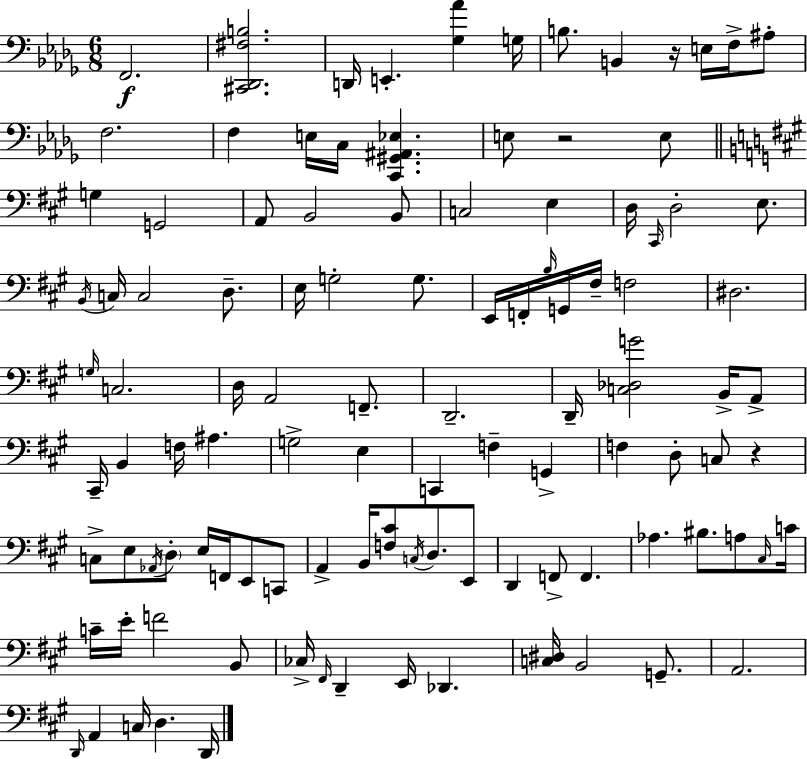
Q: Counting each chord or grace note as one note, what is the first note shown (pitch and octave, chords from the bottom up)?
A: F2